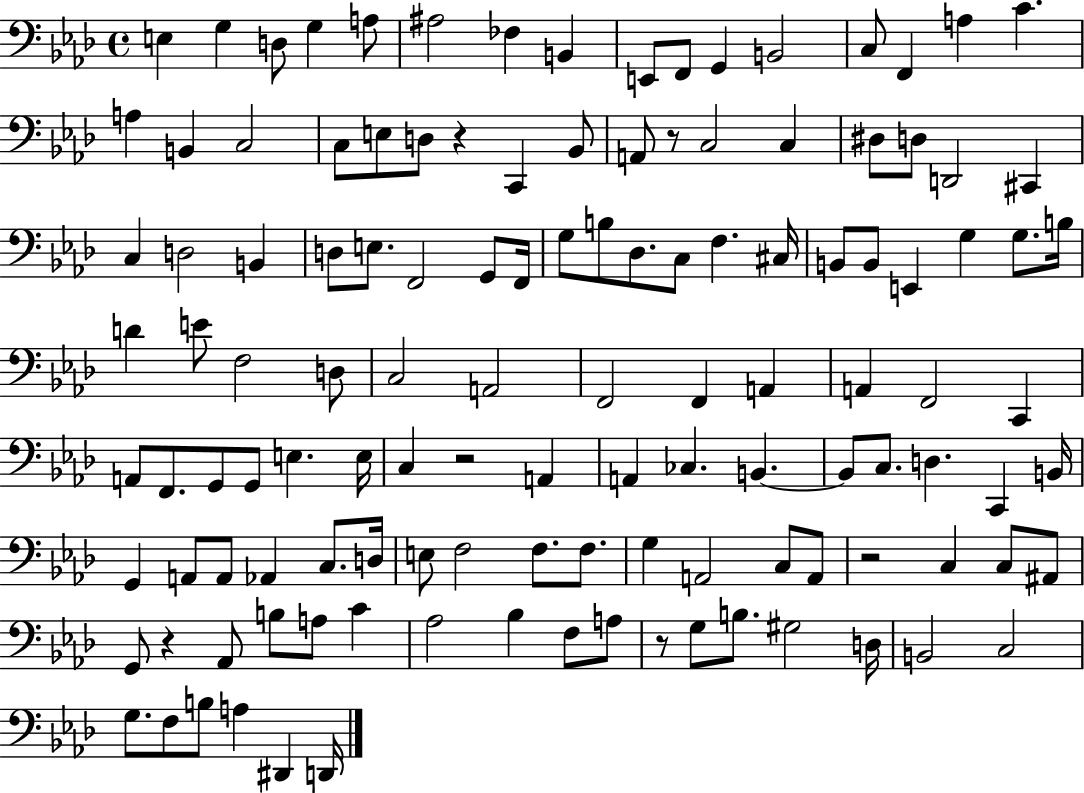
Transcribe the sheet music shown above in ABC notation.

X:1
T:
M:C
L:1/8
K:Ab clef=bass
=E,2 G,2 =D, G,2 =A, | ^A,4 _F,2 =B,,2 | =E,, F,, G,,2 =B,,4 | C, F,,2 =A,2 C3 |
=A,2 =B,,2 C,4 | C, =E, =D, z2 C,,2 B,, | =A,, z C,4 C,2 | ^D, =D, =D,,4 ^C,,2 |
C,2 =D,4 =B,,2 | =D, =E,3/2 F,,4 G,, F,,/2 | G, =B, D,3/2 C, F,3 ^C,/2 | =B,, =B,, =E,,2 G,2 G,3/2 =B,/2 |
=D2 =E F,4 =D, | C,4 =A,,4 | F,,4 F,,2 =A,,2 | =A,,2 F,,4 C,,2 |
=A,, F,,3/2 G,, G,, =E,3 =E,/2 | C,2 z4 =A,,2 | =A,,2 _C,3 =B,,3- | =B,, C,3/2 =D,3 C,,2 =B,,/2 |
G,,2 =A,, =A,, _A,,2 C,3/2 =D,/2 | =E, F,4 F,3/2 F,3/2 | G,2 =A,,4 C, =A,, | z4 C,2 C, ^A,, |
G,, z2 A,, =B, =A, C2 | A,4 B,2 F, =A, | z G, =B,3/2 ^G,4 =D,/2 | =B,,4 C,4 |
G,3/2 F, =B, =A,2 ^D,,2 =D,,/2 |]